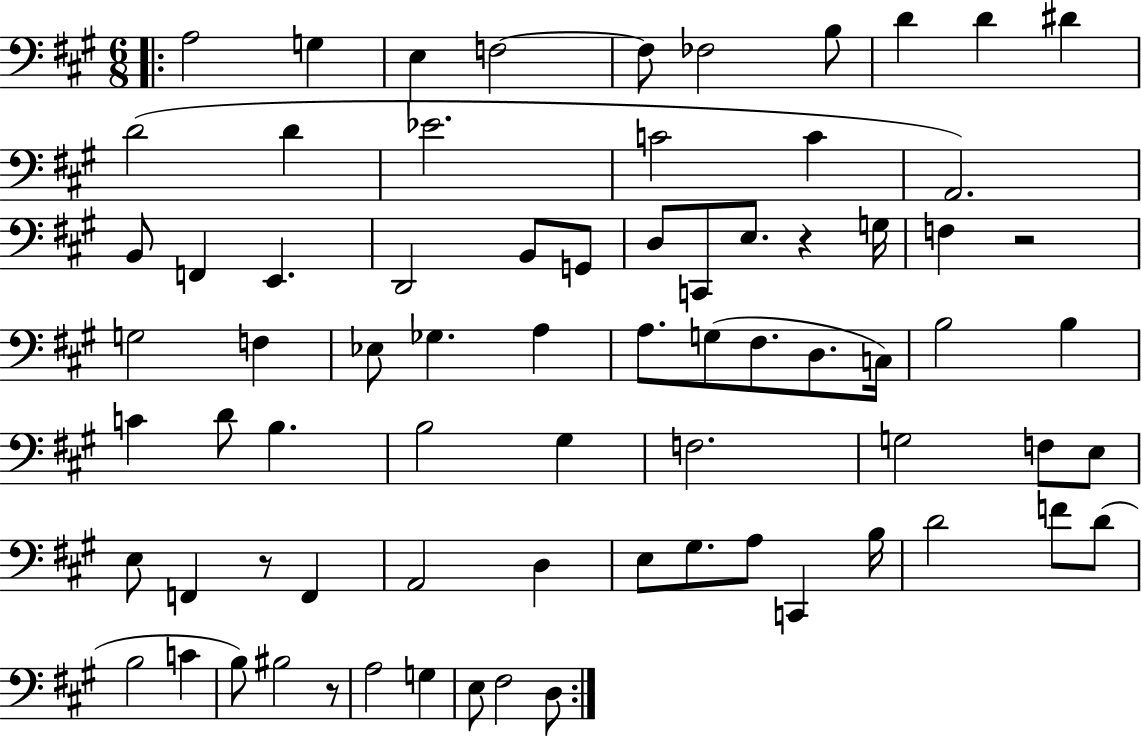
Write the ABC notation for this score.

X:1
T:
M:6/8
L:1/8
K:A clef=bass
|: A,4 =G,2 | E,2 =F,4- | =F, _F,4 B, | D2 D2 ^D2 |
(D4 D2 | _E6 | =C4 =C2 | A,,6) |
B,, =F,,2 E,,3 | D,,4 B,, =G,, | D, =C,, E,3/2 z2 =G,/2 | =F,2 z4 |
=G,4 =F,2 | _E, _G,3 A,2 | A,3/2 (=G, F,3/2 D,3/2 =C,/2) | B,4 B,2 |
=C2 D B,3 | B,4 G,2 | =F,6 | =G,4 =F, E, |
E, =F,,2 z =F,,2 | A,,4 D,2 | E, G,3/2 A, =C,,2 B,/2 | D4 =F (D |
B,4 =C2 | B,) ^B,4 z | A,4 =G,2 | E, F,4 D, :|